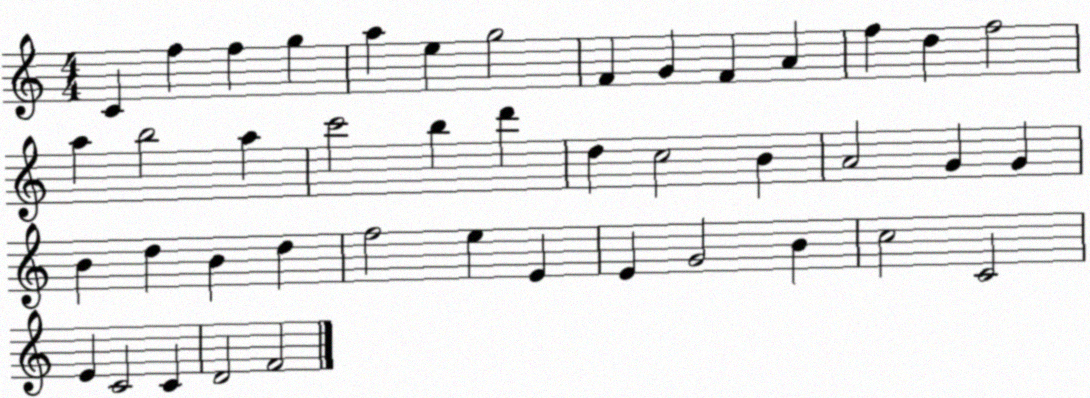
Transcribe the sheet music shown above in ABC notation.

X:1
T:
M:4/4
L:1/8
K:C
C2 f2 f2 g2 | a2 e2 g4 | F2 G2 F2 A2 | f2 d2 f4 |
a2 b4 a2 | c'4 b2 d'2 | d2 c4 B2 | A4 G2 G2 |
B2 d2 B2 d2 | f4 e2 E2 | E2 G4 B2 | c4 C4 |
E2 C4 C2 | D4 F4 |]